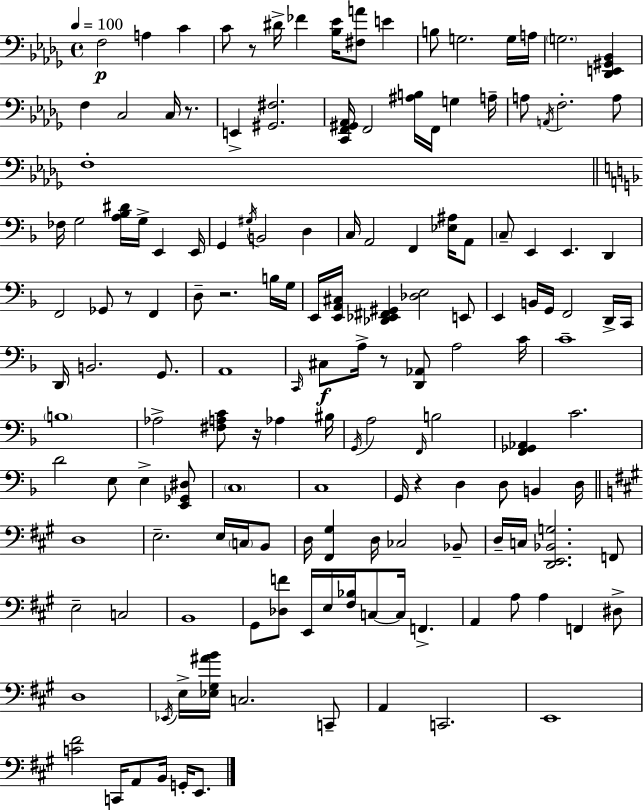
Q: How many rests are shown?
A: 7